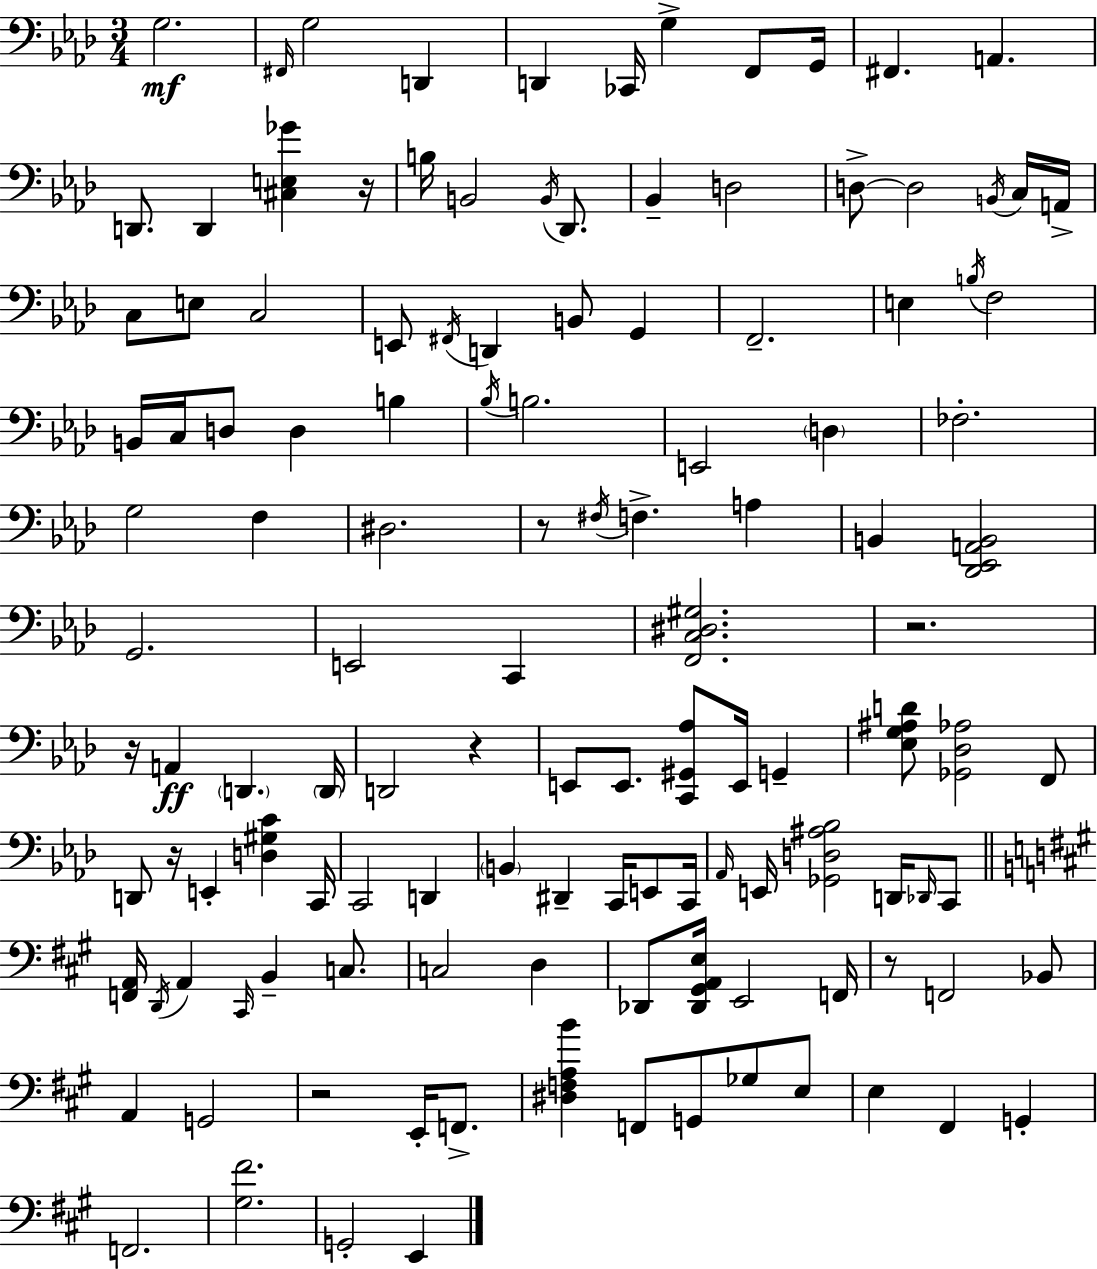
G3/h. {F#2/s} G3/h D2/q D2/q Cb2/s G3/q F2/e G2/s F#2/q. A2/q. D2/e. D2/q [C#3,E3,Gb4]/q R/s B3/s B2/h {B2/s} Db2/e. Bb2/q D3/h D3/e D3/h {B2/s} C3/s A2/s C3/e E3/e C3/h E2/e {F#2/s} D2/q B2/e G2/q F2/h. E3/q {B3/s} F3/h B2/s C3/s D3/e D3/q B3/q {Bb3/s} B3/h. E2/h D3/q Fb3/h. G3/h F3/q D#3/h. R/e {F#3/s} F3/q. A3/q B2/q [Db2,Eb2,A2,B2]/h G2/h. E2/h C2/q [F2,C3,D#3,G#3]/h. R/h. R/s A2/q D2/q. D2/s D2/h R/q E2/e E2/e. [C2,G#2,Ab3]/e E2/s G2/q [Eb3,G3,A#3,D4]/e [Gb2,Db3,Ab3]/h F2/e D2/e R/s E2/q [D3,G#3,C4]/q C2/s C2/h D2/q B2/q D#2/q C2/s E2/e C2/s {Ab2/s} E2/s [Gb2,D3,A#3,Bb3]/h D2/s {Db2/s} C2/e [F2,A2]/s {D2/s} A2/q {C#2/s} B2/q C3/e. C3/h D3/q Db2/e [Db2,G#2,A2,E3]/s E2/h F2/s R/e F2/h Bb2/e A2/q G2/h R/h E2/s F2/e. [D#3,F3,A3,B4]/q F2/e G2/e Gb3/e E3/e E3/q F#2/q G2/q F2/h. [G#3,F#4]/h. G2/h E2/q